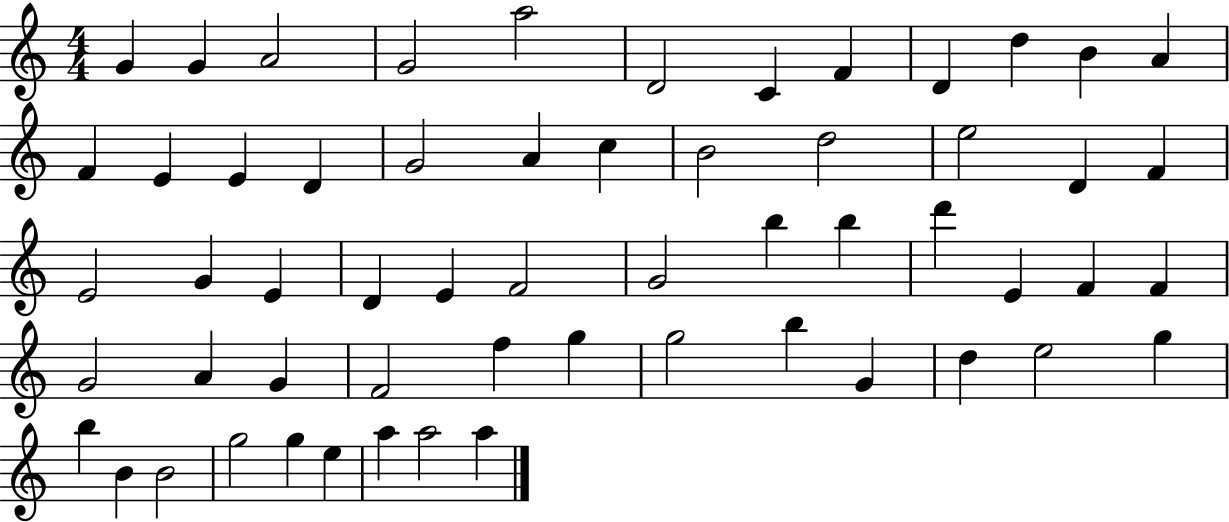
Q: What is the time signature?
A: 4/4